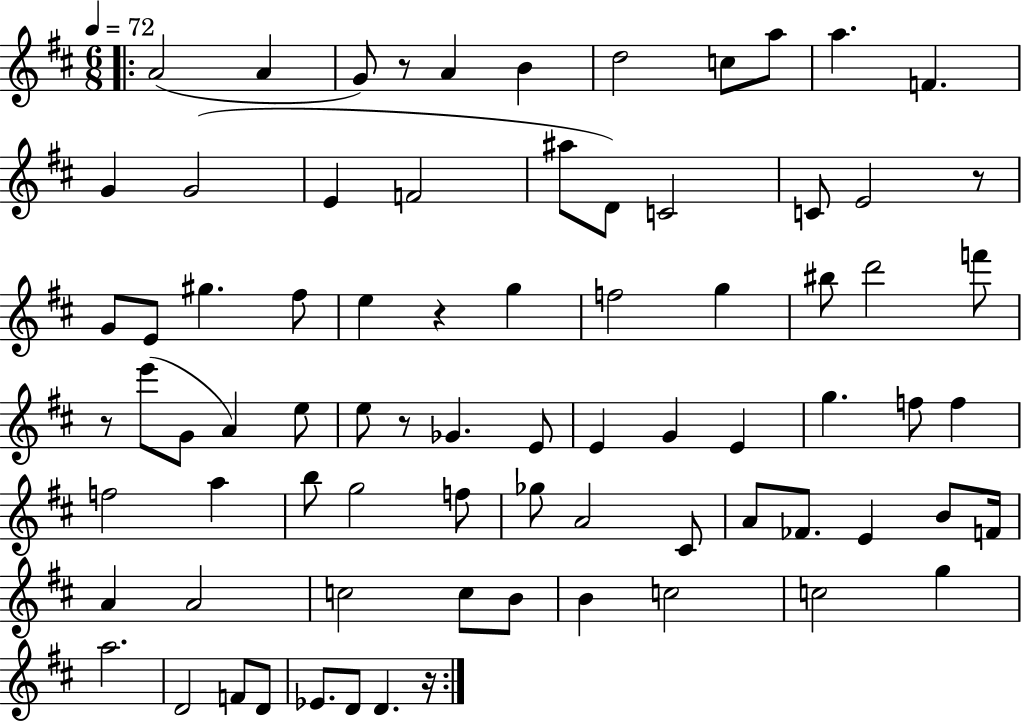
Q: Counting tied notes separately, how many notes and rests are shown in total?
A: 78